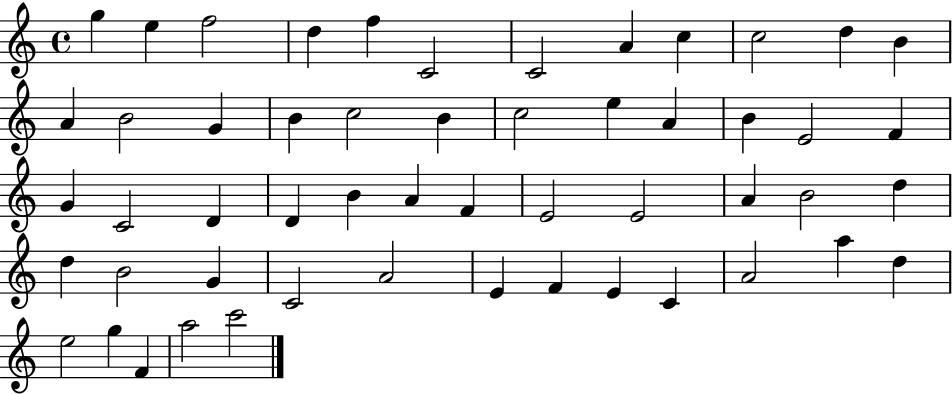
X:1
T:
M:C
L:1/8
K:C
g2 e2 f4 | d2 f2 C4 | C4 A2 c2 | c4 d2 B2 |
A2 B4 G2 | B2 c4 B2 | c4 e2 A2 | B2 E4 F2 |
G2 C4 D2 | D2 B2 A2 F2 | E4 E4 | A2 B4 d2 |
d2 B4 G2 | C4 A4 | E2 F2 E2 C2 | A4 a2 d2 |
e4 g2 F2 | a4 c'4 |]